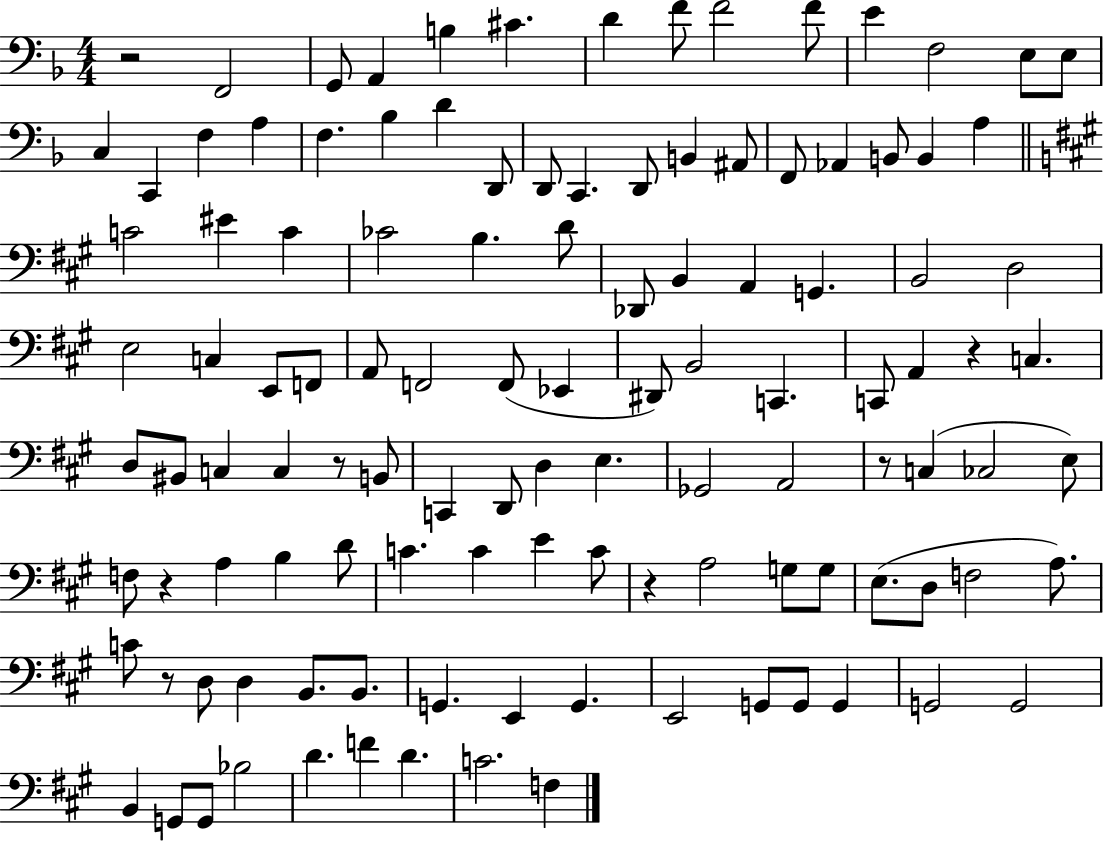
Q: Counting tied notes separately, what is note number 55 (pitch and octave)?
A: C2